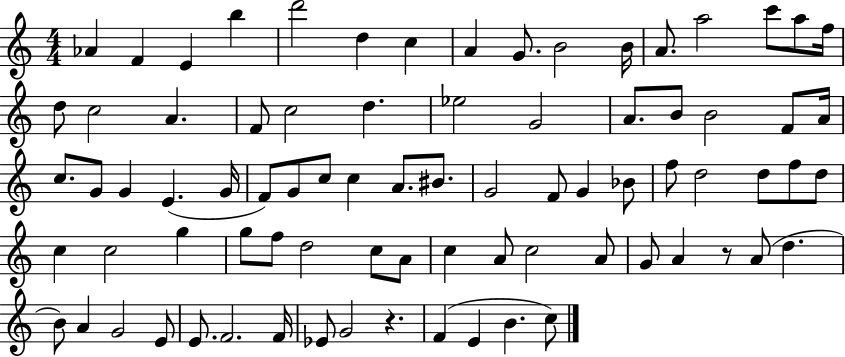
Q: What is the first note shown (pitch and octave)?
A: Ab4